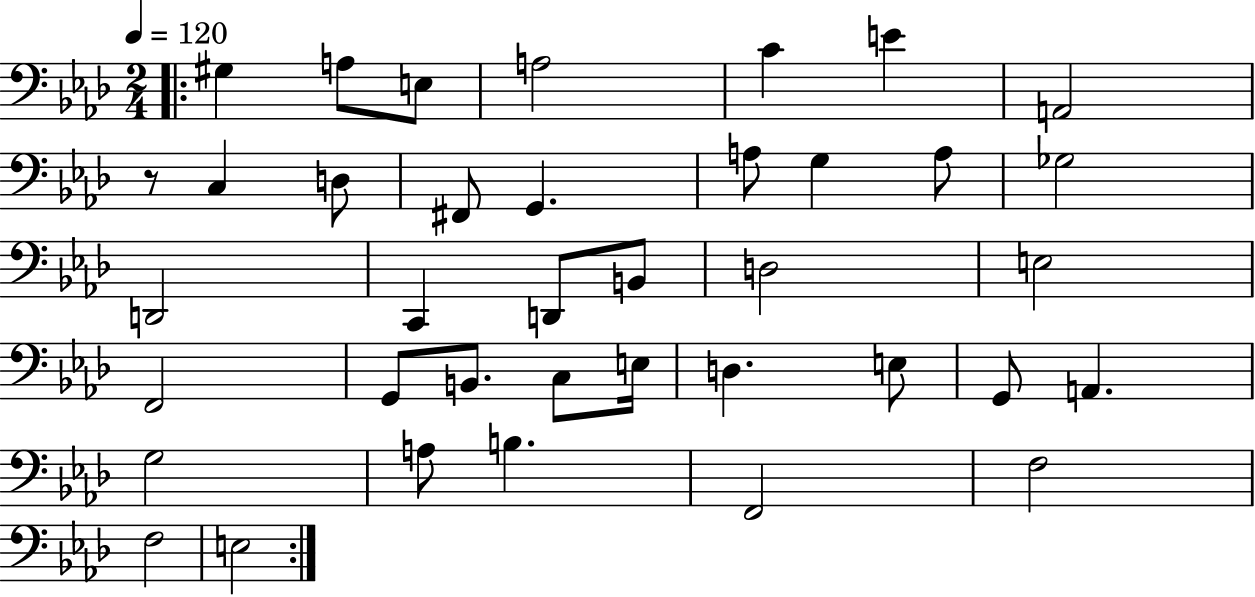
G#3/q A3/e E3/e A3/h C4/q E4/q A2/h R/e C3/q D3/e F#2/e G2/q. A3/e G3/q A3/e Gb3/h D2/h C2/q D2/e B2/e D3/h E3/h F2/h G2/e B2/e. C3/e E3/s D3/q. E3/e G2/e A2/q. G3/h A3/e B3/q. F2/h F3/h F3/h E3/h